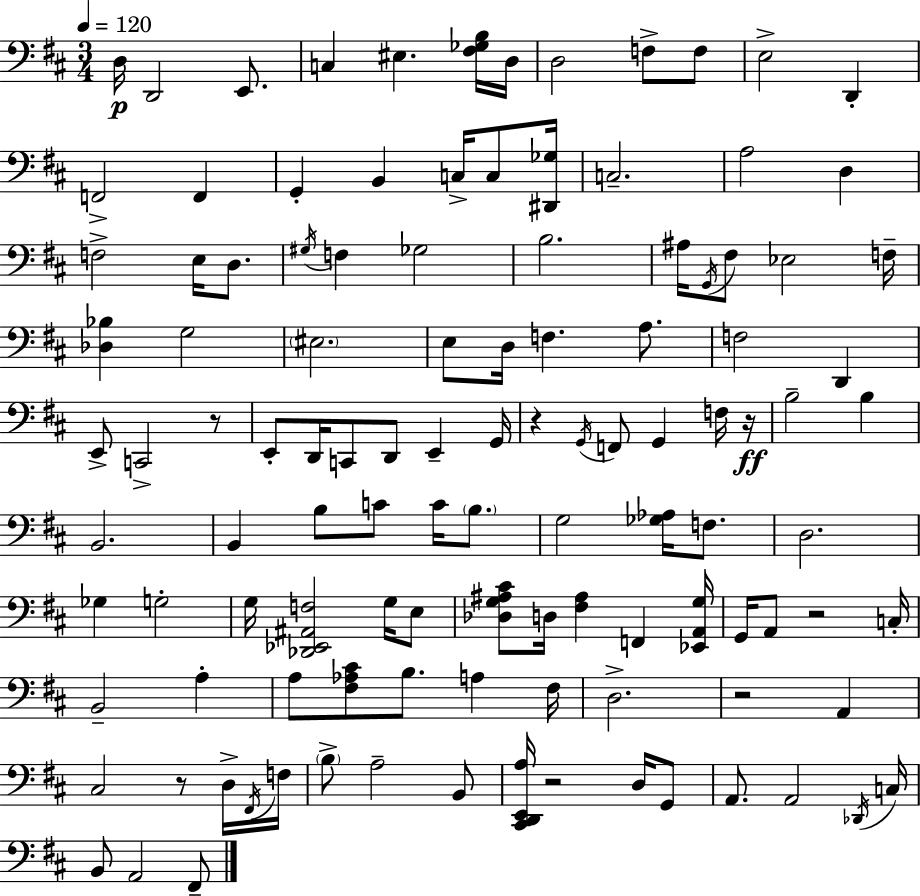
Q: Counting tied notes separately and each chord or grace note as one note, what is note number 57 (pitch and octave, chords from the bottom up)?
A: B3